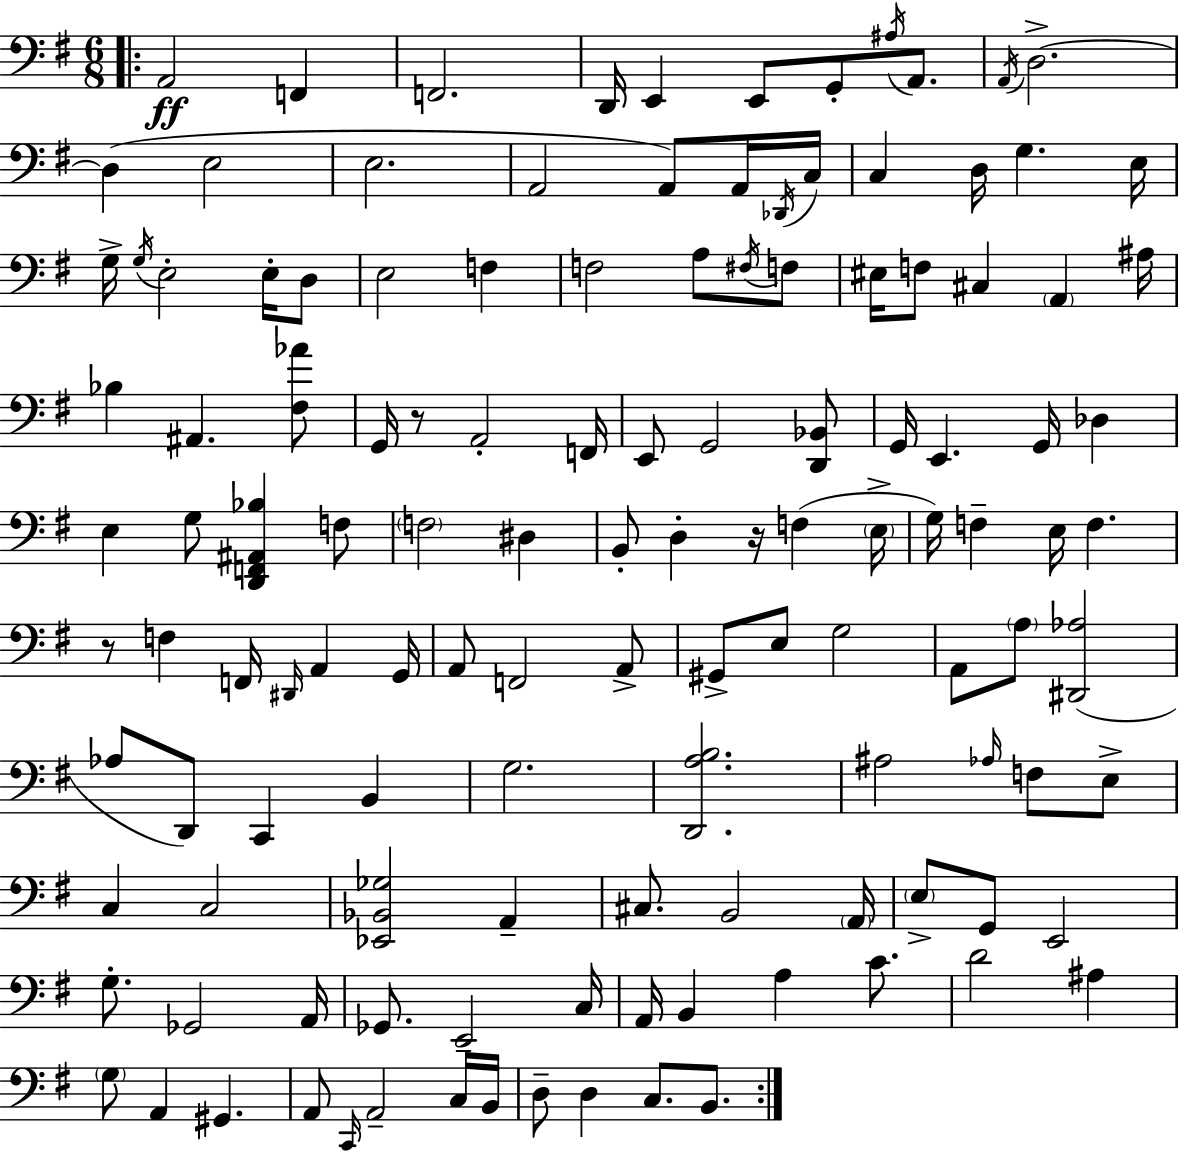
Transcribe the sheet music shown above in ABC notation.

X:1
T:
M:6/8
L:1/8
K:Em clef=bass
|: !ff!A,,4 =F,,2 | =F,,6 | D,,/2 E,,2 E,, .G,, {/^A,/2} =A,,3/2 | {/A,,/2} !accent!D,6- |
(D,2 E,4 | E,6 | A,,4 A,,) A,,/2 {/_D,,/2} C,/2 | C,2 D,/2 G,3 E,/2 |
!accent!G,/2 {/G,/2} .E,4 .E,/2 D, | E,4 =F,2 | =F,4 A, {/^F,/2} =F, | ^E,/2 =F, ^C,2 A,,2 ^A,/2 |
_B,2 ^A,,3 [F,_A] | G,,/2 z .A,,4 =F,,/2 | E,, G,,4 [D,,_B,,] | G,,/2 E,,3 G,,/2 _D,2 |
E,2 G, [D,,=F,,^A,,_B,]2 =F, | =F,4 ^D,2 | .B,, .D,2 z/2 (=F,2 !accent!E,/2 | G,/2) !tenuto!=F,2 E,/2 =F,3 |
z =F,2 =F,,/2 {^D,,/2} A,,2 G,,/2 | A,, =F,,4 !accent!A,, | !accent!^G,, E, =G,4 | A,, A, ([^D,,_A,]4 |
_A, D,,) C,,2 B,,2 | G,6 | [D,,A,B,]6 | ^A,4 {_A,/2} =F, !accent!E, |
C,2 C,4 | [_E,,_B,,_G,]4 !tenuto!A,,2 | ^C,3/2 B,,4 A,,/2 | !accent!E, G,, E,,4 |
.G,3/2 _G,,4 A,,/2 | _G,,3/2 !tenuto!E,,4 C,/2 | A,,/2 B,,2 A,2 C3/2 | D4 ^A,2 |
G, A,,2 ^G,,3 | A,, {C,,/2} !tenuto!A,,4 C,/2 B,,/2 | !tenuto!D, D,2 C,3/2 B,,3/2 :|